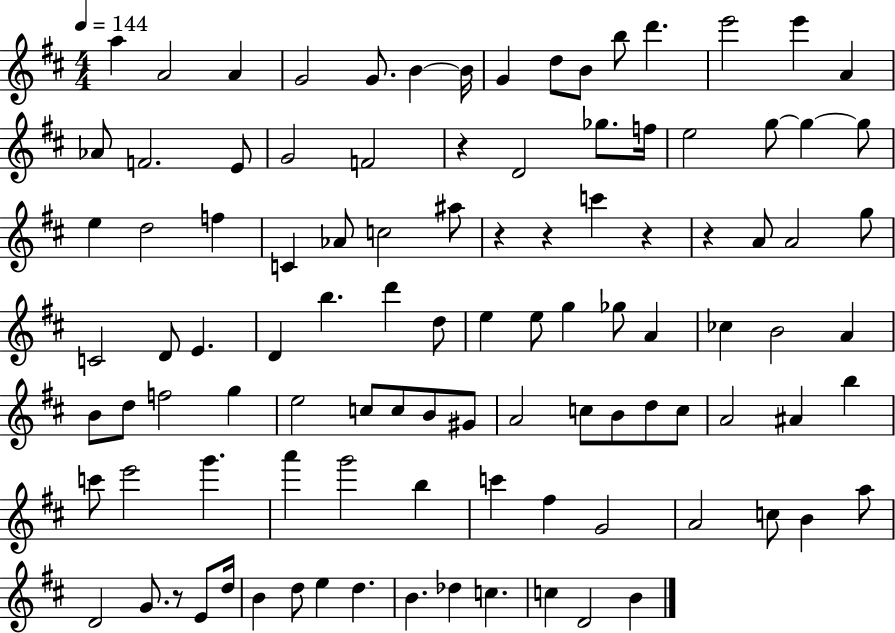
X:1
T:
M:4/4
L:1/8
Q:1/4=144
K:D
a2 A4 A2 | G4 G3/2 B2- B/2 | G2 d B b d'3 | e'4 e'2 A2 |
_A =F6 E | G4 =F4 | z2 D4 _g3/2 =f/2 | e4 g- g2- g |
e2 d4 =f2 | =C2 _A =c4 ^a | z2 z2 =c'2 z2 | z2 A A4 g |
=C4 D E3 | D2 b3 d'2 d | e2 e g2 _g A2 | _c2 B4 A2 |
B d =f4 g2 | e4 =c =c B ^G | A4 =c B d =c | A4 ^A2 b2 |
=c' e'4 g'3 | a'2 g'4 b2 | =c'2 f2 G4 | A4 =c B2 a |
D4 G3/2 z E d/2 | B2 d e2 d3 | B3 _d2 =c3 | =c2 D4 B2 |]